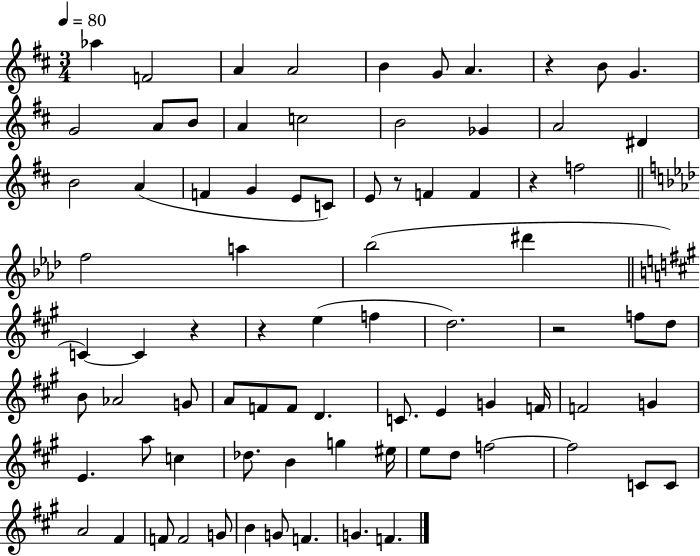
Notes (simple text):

Ab5/q F4/h A4/q A4/h B4/q G4/e A4/q. R/q B4/e G4/q. G4/h A4/e B4/e A4/q C5/h B4/h Gb4/q A4/h D#4/q B4/h A4/q F4/q G4/q E4/e C4/e E4/e R/e F4/q F4/q R/q F5/h F5/h A5/q Bb5/h D#6/q C4/q C4/q R/q R/q E5/q F5/q D5/h. R/h F5/e D5/e B4/e Ab4/h G4/e A4/e F4/e F4/e D4/q. C4/e. E4/q G4/q F4/s F4/h G4/q E4/q. A5/e C5/q Db5/e. B4/q G5/q E#5/s E5/e D5/e F5/h F5/h C4/e C4/e A4/h F#4/q F4/e F4/h G4/e B4/q G4/e F4/q. G4/q. F4/q.